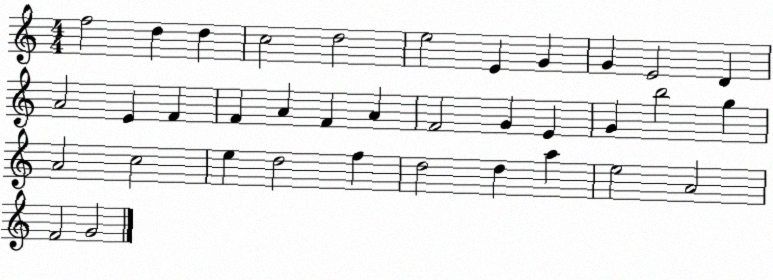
X:1
T:
M:4/4
L:1/8
K:C
f4 d2 d2 | c4 d4 | e4 E2 G2 | G2 E4 D2 |
A4 E2 F2 | F2 A2 F2 A2 | F4 G2 E2 | G2 b4 g2 |
A4 c4 | e2 d4 f2 | d4 d2 a2 | e4 A4 |
F4 G4 |]